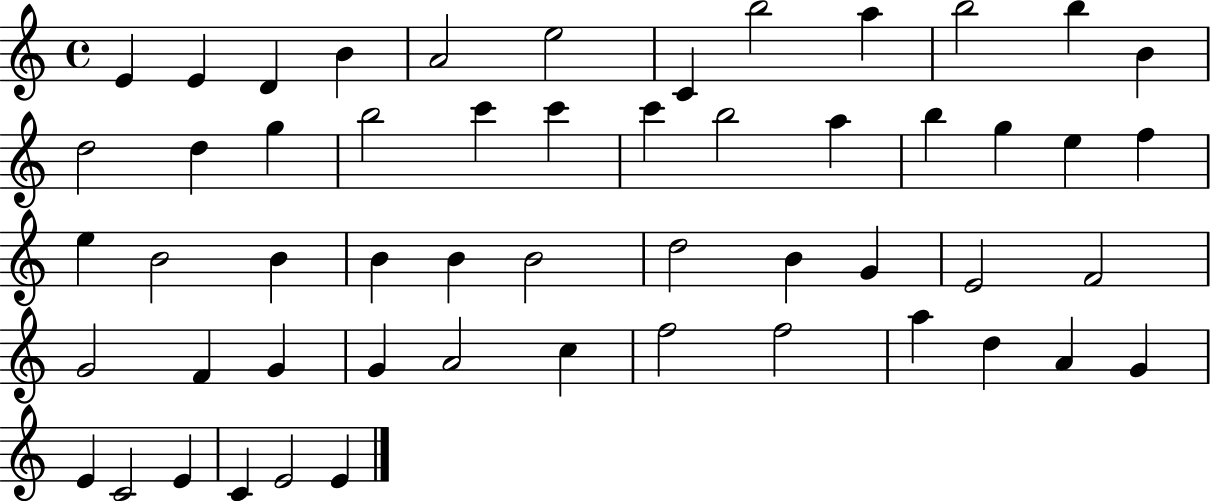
{
  \clef treble
  \time 4/4
  \defaultTimeSignature
  \key c \major
  e'4 e'4 d'4 b'4 | a'2 e''2 | c'4 b''2 a''4 | b''2 b''4 b'4 | \break d''2 d''4 g''4 | b''2 c'''4 c'''4 | c'''4 b''2 a''4 | b''4 g''4 e''4 f''4 | \break e''4 b'2 b'4 | b'4 b'4 b'2 | d''2 b'4 g'4 | e'2 f'2 | \break g'2 f'4 g'4 | g'4 a'2 c''4 | f''2 f''2 | a''4 d''4 a'4 g'4 | \break e'4 c'2 e'4 | c'4 e'2 e'4 | \bar "|."
}